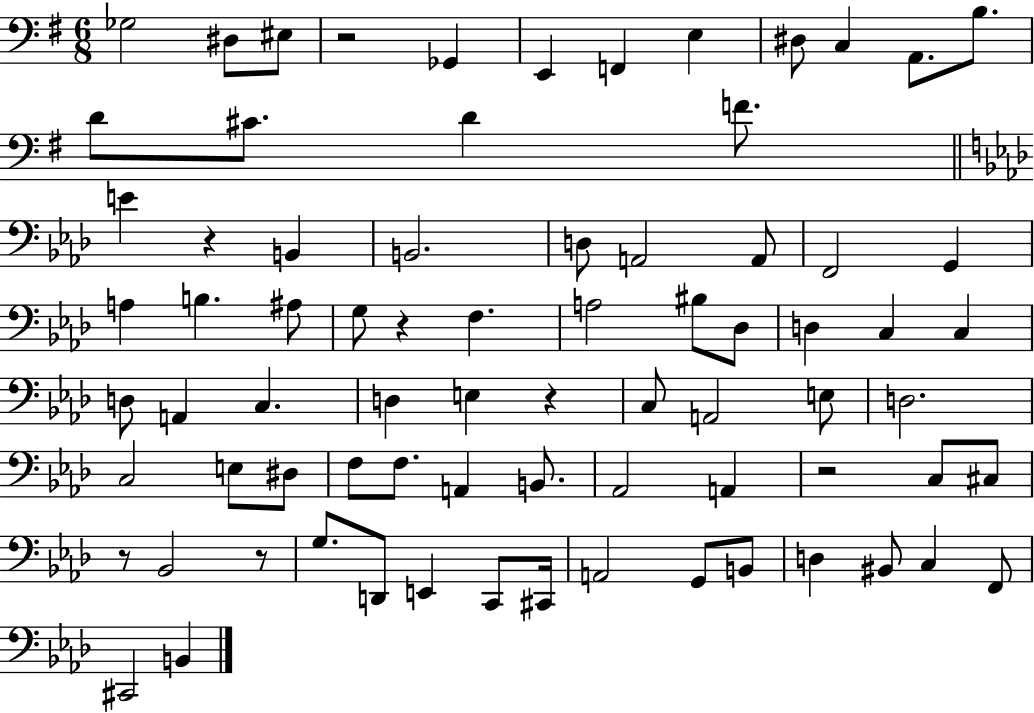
Gb3/h D#3/e E#3/e R/h Gb2/q E2/q F2/q E3/q D#3/e C3/q A2/e. B3/e. D4/e C#4/e. D4/q F4/e. E4/q R/q B2/q B2/h. D3/e A2/h A2/e F2/h G2/q A3/q B3/q. A#3/e G3/e R/q F3/q. A3/h B#3/e Db3/e D3/q C3/q C3/q D3/e A2/q C3/q. D3/q E3/q R/q C3/e A2/h E3/e D3/h. C3/h E3/e D#3/e F3/e F3/e. A2/q B2/e. Ab2/h A2/q R/h C3/e C#3/e R/e Bb2/h R/e G3/e. D2/e E2/q C2/e C#2/s A2/h G2/e B2/e D3/q B#2/e C3/q F2/e C#2/h B2/q